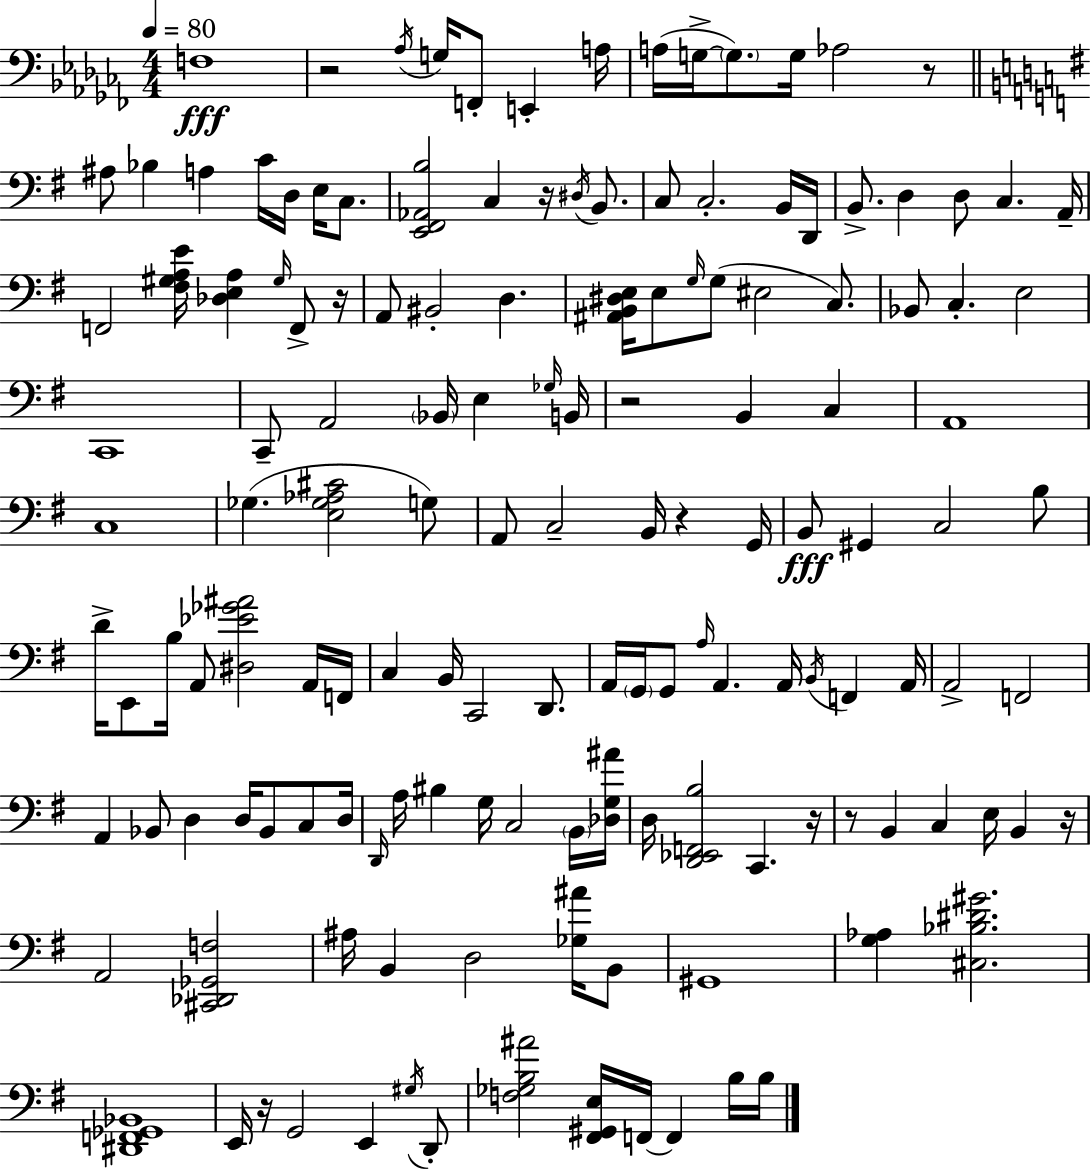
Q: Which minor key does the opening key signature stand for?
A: Ab minor